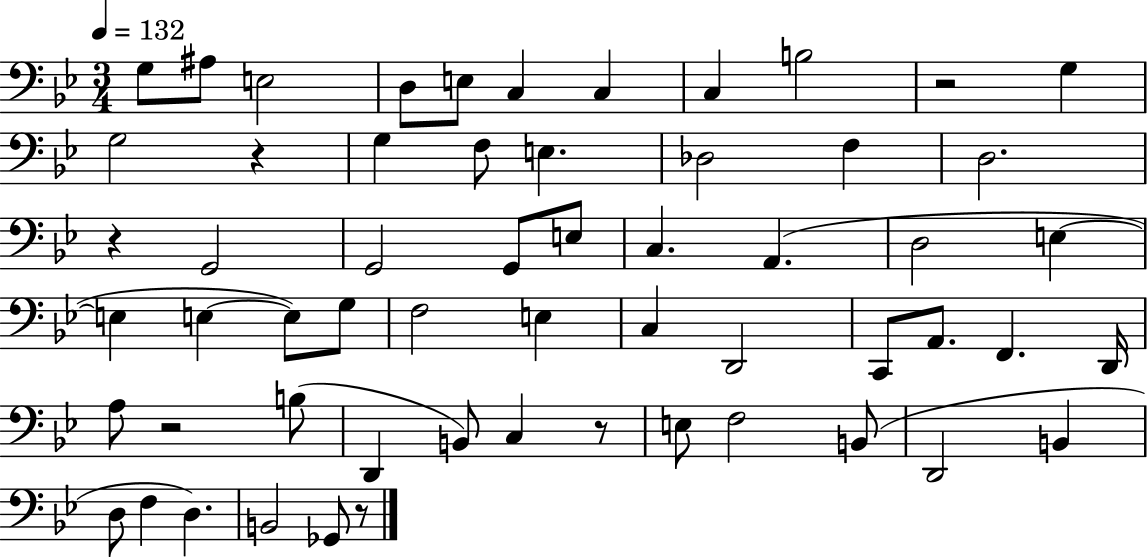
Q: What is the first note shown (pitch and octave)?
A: G3